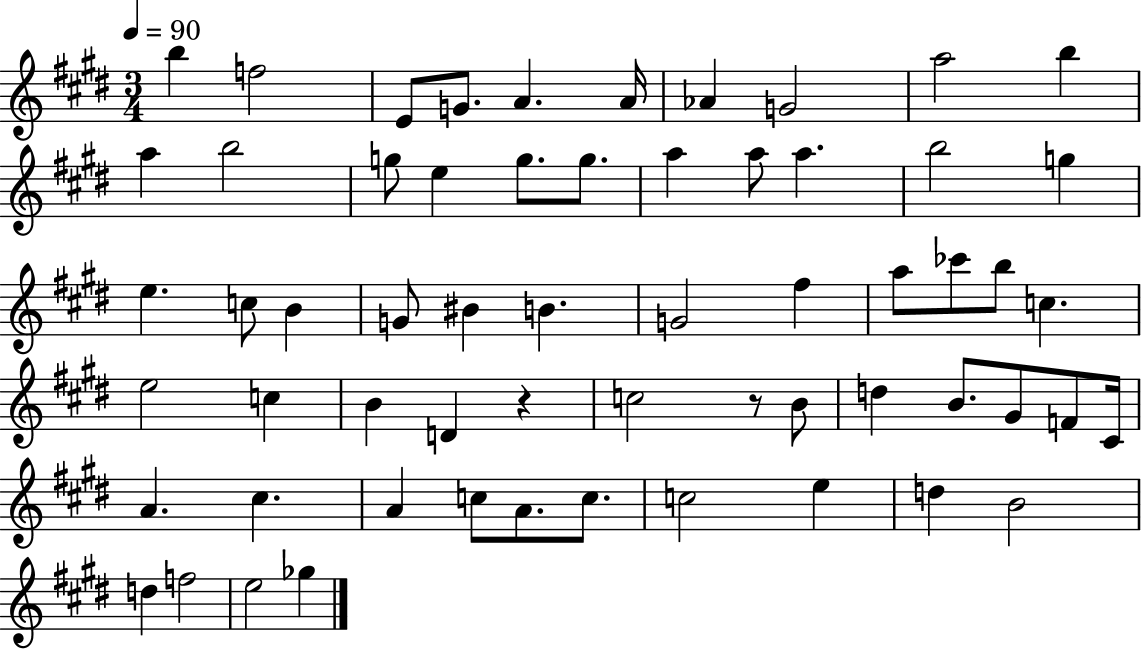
{
  \clef treble
  \numericTimeSignature
  \time 3/4
  \key e \major
  \tempo 4 = 90
  b''4 f''2 | e'8 g'8. a'4. a'16 | aes'4 g'2 | a''2 b''4 | \break a''4 b''2 | g''8 e''4 g''8. g''8. | a''4 a''8 a''4. | b''2 g''4 | \break e''4. c''8 b'4 | g'8 bis'4 b'4. | g'2 fis''4 | a''8 ces'''8 b''8 c''4. | \break e''2 c''4 | b'4 d'4 r4 | c''2 r8 b'8 | d''4 b'8. gis'8 f'8 cis'16 | \break a'4. cis''4. | a'4 c''8 a'8. c''8. | c''2 e''4 | d''4 b'2 | \break d''4 f''2 | e''2 ges''4 | \bar "|."
}